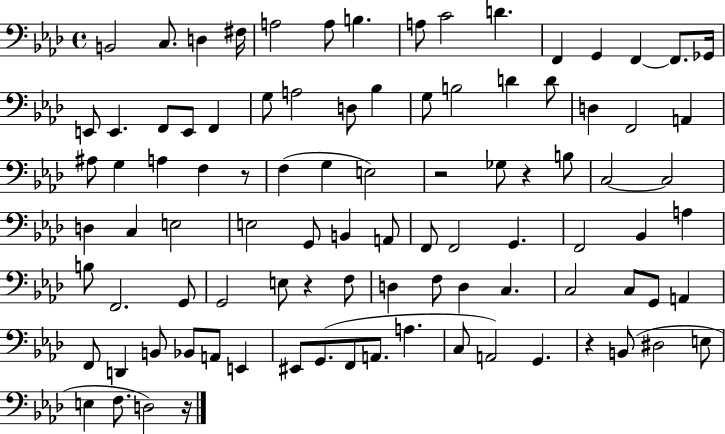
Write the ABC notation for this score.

X:1
T:
M:C
L:1/8
K:Ab clef=bass
=B,,4 C,3/2 =D,2 ^F,/2 | =A,4 =A, =B,3 | =A, C4 =D3 | F,,2 G,,2 F,,2- F,,3/2 _G,,/2 |
=E,, =E,,3 F,, =E,, F,,2 | G, =A,4 =D, B,2 | G, =B,4 =D2 =D | =D,2 F,,4 =A,,2 |
^A, G,2 =A,2 F,2 z | (F,2 G,2 =E,4) | z4 _G, z2 =B, | C,4- C,4 |
=D,2 C,2 =E,4 | =E,4 G,, =B,,2 =A,, | F,, F,,4 G,,3 | F,,4 B,,2 =A,2 |
=B, F,,6 G,, | G,,4 =E, z2 F, | =D,2 F, =D,2 C,3 | C,4 C, G,, =A,,2 |
F,, =D,,2 =B,, _B,, =A,, =E,,2 | ^E,, (G,,3/2 F,, =A,,3/2 =A,3 | C, =A,,4) G,,3 | z2 (=B,, ^D,4 =E, |
=E,2 F,3/2 =D,4) z/2 |]